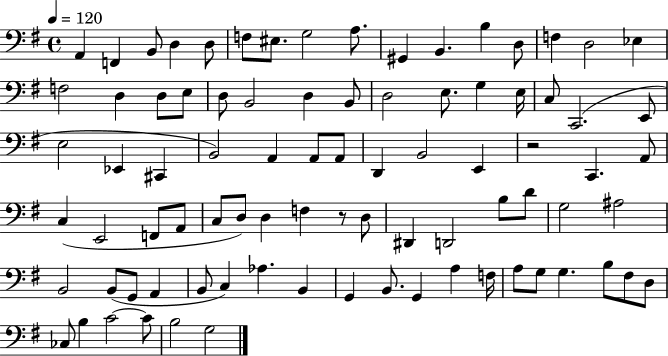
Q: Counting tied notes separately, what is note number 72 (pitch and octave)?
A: A3